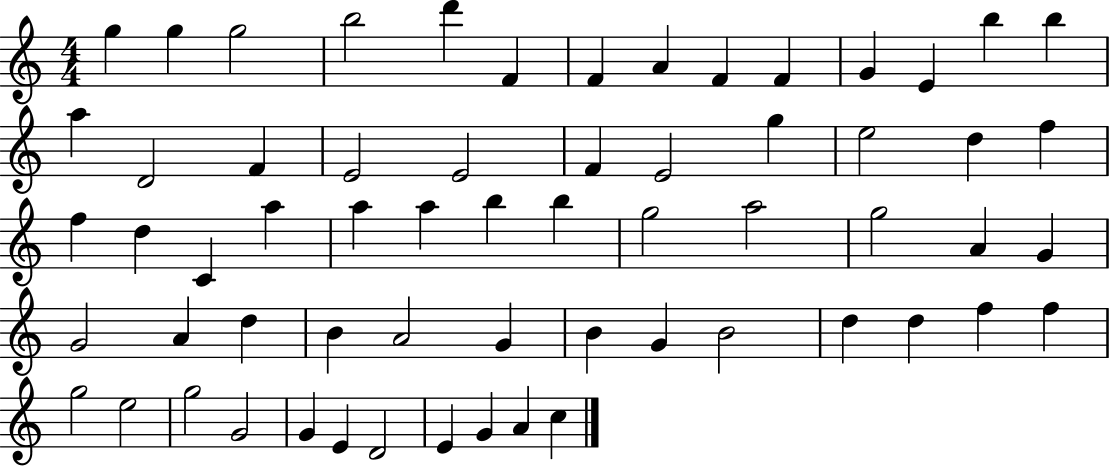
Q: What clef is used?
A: treble